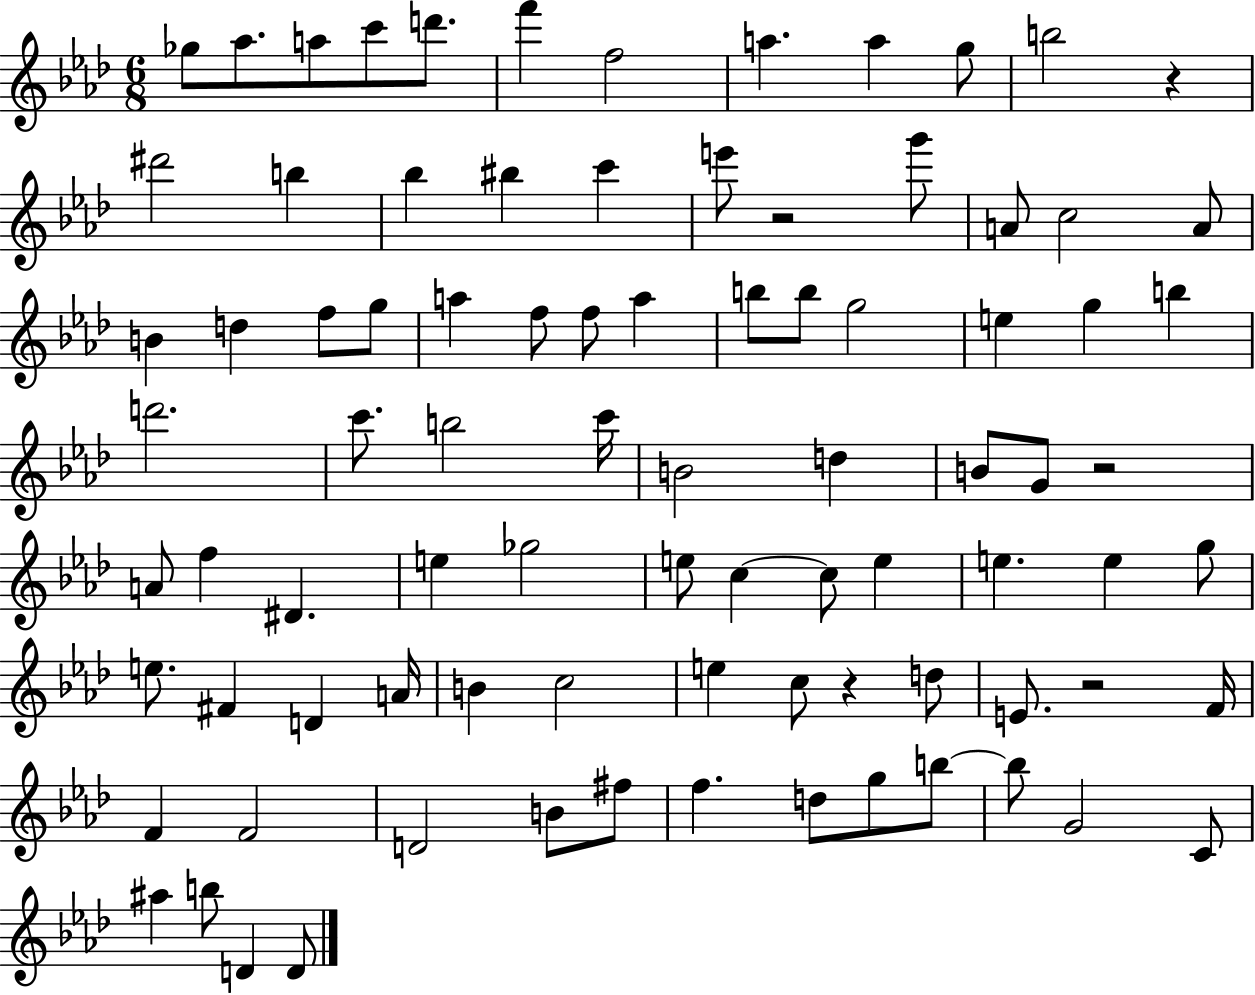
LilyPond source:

{
  \clef treble
  \numericTimeSignature
  \time 6/8
  \key aes \major
  ges''8 aes''8. a''8 c'''8 d'''8. | f'''4 f''2 | a''4. a''4 g''8 | b''2 r4 | \break dis'''2 b''4 | bes''4 bis''4 c'''4 | e'''8 r2 g'''8 | a'8 c''2 a'8 | \break b'4 d''4 f''8 g''8 | a''4 f''8 f''8 a''4 | b''8 b''8 g''2 | e''4 g''4 b''4 | \break d'''2. | c'''8. b''2 c'''16 | b'2 d''4 | b'8 g'8 r2 | \break a'8 f''4 dis'4. | e''4 ges''2 | e''8 c''4~ c''8 e''4 | e''4. e''4 g''8 | \break e''8. fis'4 d'4 a'16 | b'4 c''2 | e''4 c''8 r4 d''8 | e'8. r2 f'16 | \break f'4 f'2 | d'2 b'8 fis''8 | f''4. d''8 g''8 b''8~ | b''8 g'2 c'8 | \break ais''4 b''8 d'4 d'8 | \bar "|."
}